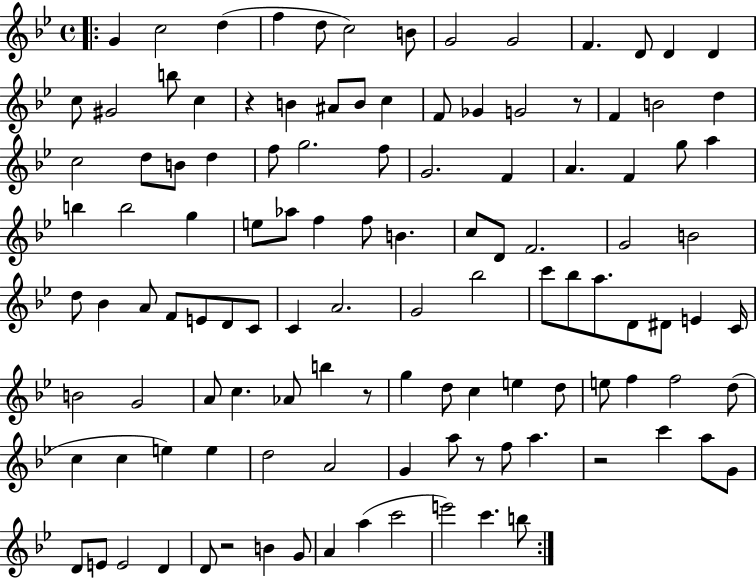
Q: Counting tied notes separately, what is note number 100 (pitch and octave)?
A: D4